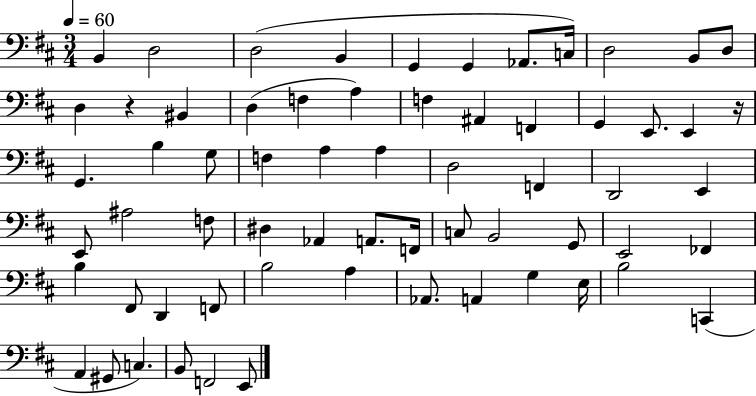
{
  \clef bass
  \numericTimeSignature
  \time 3/4
  \key d \major
  \tempo 4 = 60
  b,4 d2 | d2( b,4 | g,4 g,4 aes,8. c16) | d2 b,8 d8 | \break d4 r4 bis,4 | d4( f4 a4) | f4 ais,4 f,4 | g,4 e,8. e,4 r16 | \break g,4. b4 g8 | f4 a4 a4 | d2 f,4 | d,2 e,4 | \break e,8 ais2 f8 | dis4 aes,4 a,8. f,16 | c8 b,2 g,8 | e,2 fes,4 | \break b4 fis,8 d,4 f,8 | b2 a4 | aes,8. a,4 g4 e16 | b2 c,4( | \break a,4 gis,8 c4.) | b,8 f,2 e,8 | \bar "|."
}